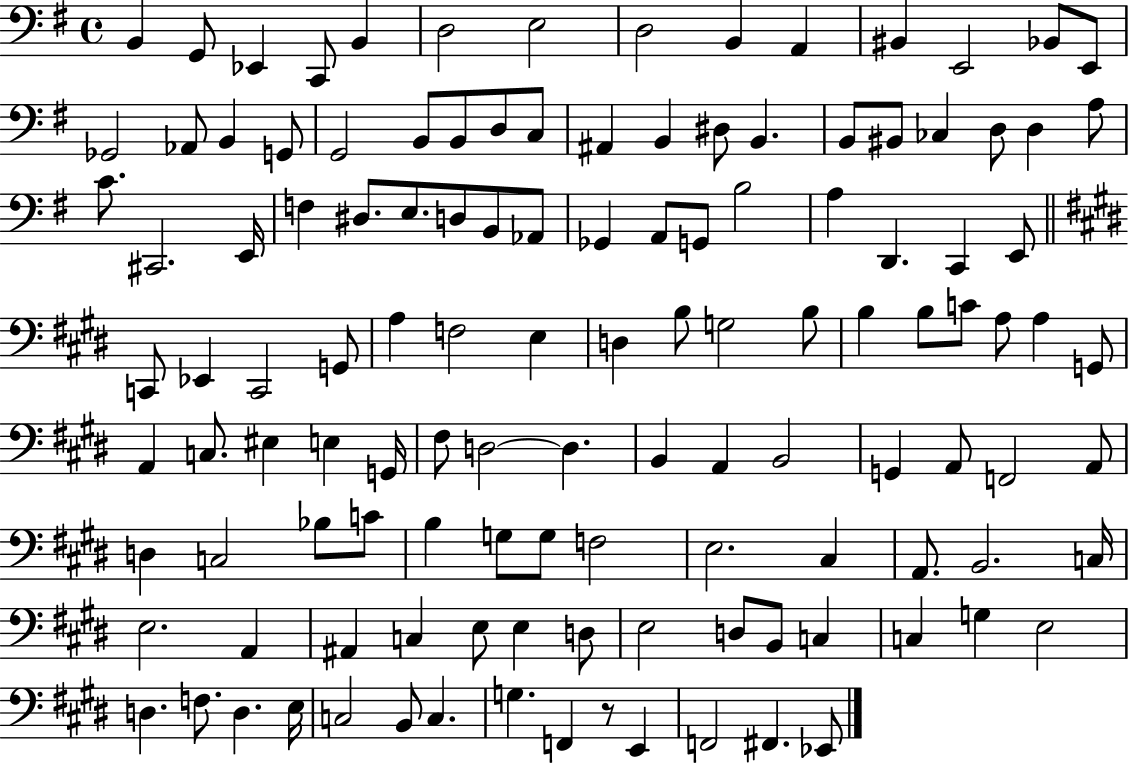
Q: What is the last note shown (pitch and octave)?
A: Eb2